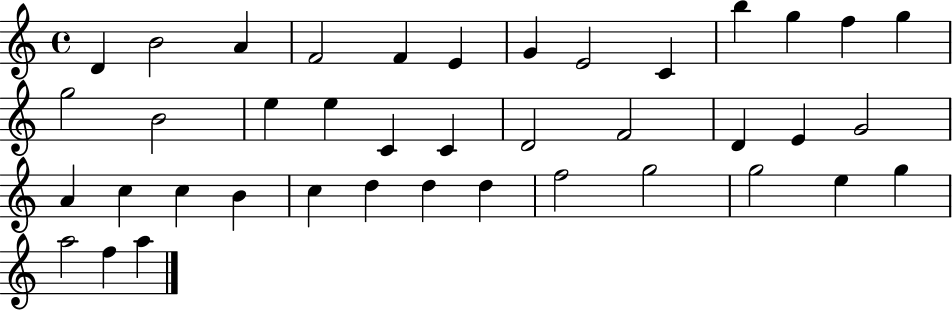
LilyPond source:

{
  \clef treble
  \time 4/4
  \defaultTimeSignature
  \key c \major
  d'4 b'2 a'4 | f'2 f'4 e'4 | g'4 e'2 c'4 | b''4 g''4 f''4 g''4 | \break g''2 b'2 | e''4 e''4 c'4 c'4 | d'2 f'2 | d'4 e'4 g'2 | \break a'4 c''4 c''4 b'4 | c''4 d''4 d''4 d''4 | f''2 g''2 | g''2 e''4 g''4 | \break a''2 f''4 a''4 | \bar "|."
}